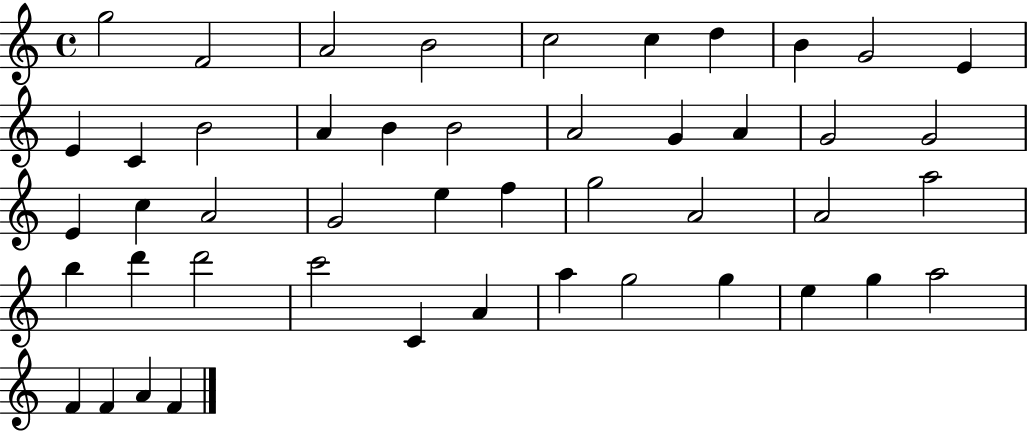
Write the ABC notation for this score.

X:1
T:
M:C
L:1/8
K:C
g4 F4 | A4 B4 | c4 c2 d2 | B2 G4 E2 |
E2 C2 B4 | A2 B2 B4 | A4 G2 A2 | G4 G4 |
E2 c2 A4 | G4 e2 f2 | g4 A4 | A4 a4 |
b2 d'2 d'4 | c'4 C2 A2 | a2 g4 g2 | e2 g2 a4 |
F2 F2 A2 F2 |]